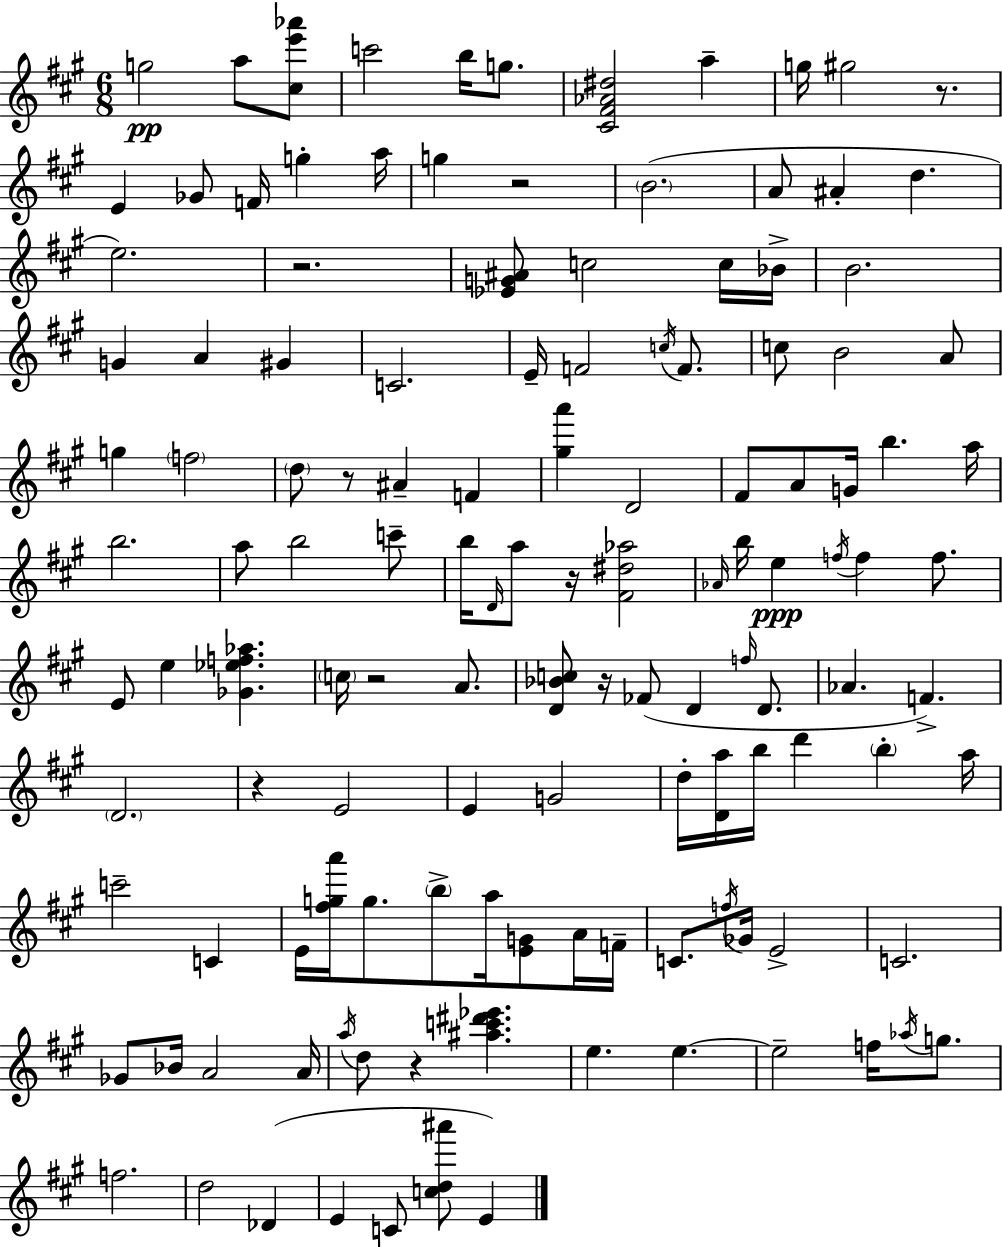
X:1
T:
M:6/8
L:1/8
K:A
!pp!=g4 a [ce'_a'] | =c'4 b/2 =g3/2 | [CF_A^d]4 !tenuto!=a2 | =g/2 ^g4 z3/2 |
E2 _G =F/2 .=g2 a/2 | =g2 z4 | (B6 | A .^A2 d3 |
e6) | z6 | [_E=G^A] =c4 =c/2 !accent!_B/2 | B6 |
=G2 A2 ^G2 | =C6 | !tenuto!E/2 =F4 {/=c/2} =F3/2 | =c B4 A |
=g2 =f4 | d z !tenuto!^A2 =F2 | [ga']2 D4 | F A =G/2 b3 a/2 |
b6 | a b4 !tenuto!=c' | b/2 {D/2} a z/2 [F^d_a]4 | {_A/2} b/2 !ppp!e2 {/=f/2} =f2 =f3/2 |
E e2 [_G_e=f_a]3 | =c/2 z4 A3/2 | [D_B=c] z/2 (_F D2 {=f/2} D3/2 | _A3 !accent!=F3) |
D6 | z2 E4 | E2 =G4 | .d/2 [Da]/2 b/2 d'2 .b2 a/2 |
!tenuto!=c'4 =C2 | E/2 [f=ga']/2 =g3/2 !accent!b a/2 [E=G] A/2 !tenuto!=F/2 | =C3/2 {/=f/2} _G/2 !accent!E4 | =C6 |
_G _B/2 A4 A/2 | {/a/2} d z2 [^a=c'^d'_e']3 | e3 e3- | !tenuto!e4 =f/2 {/_a/2} =g3/2 |
=f6 | d4 (_D2 | E2 =C [=cd^a'] E2) |]